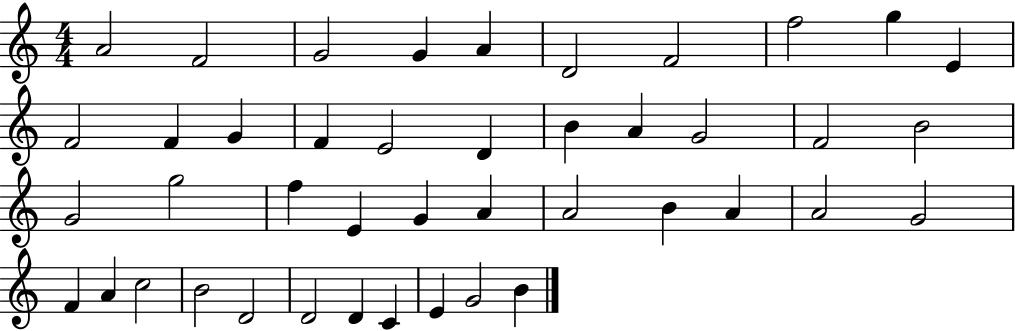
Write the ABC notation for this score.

X:1
T:
M:4/4
L:1/8
K:C
A4 F4 | G4 G2 A2 | D4 F4 | f4 g2 E2 |
F4 F2 G2 | F2 E4 D2 | B2 A2 G4 | F4 B4 |
G4 g4 | f2 E2 G2 A2 | A4 B2 A2 | A4 G4 |
F2 A2 c4 | B4 D4 | D4 D2 C2 | E2 G4 B2 |]